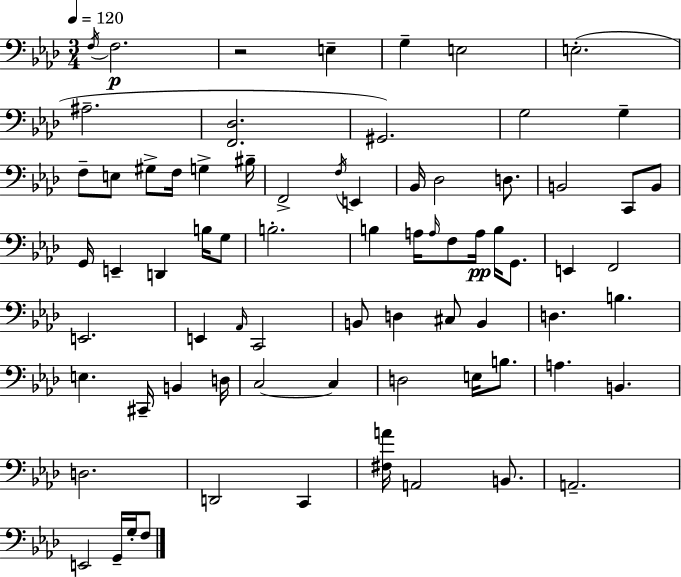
X:1
T:
M:3/4
L:1/8
Q:1/4=120
K:Ab clef=bass
{/F,/2} !p!F,6 | z4 !tenuto!=E,2 | !tenuto!G,2 =E,4 | (.=E,6 |
!tenuto!^A,6 | [F,,D,]6 | ^G,,6) | G,4 !tenuto!G,2 |
!tenuto!F, =E, !accent!^G, F,/2 !accent!=G,2 !tenuto!^B,/2 | !accent!F,,4 {/F,/2} =E,,2 | B,,/2 D,4 =D,3/2 | =B,,4 C,, =B,, |
G,,/2 !tenuto!=E,,2 =D,,2 =B,/2 G, | .=B,6 | =B,2 =A,/2 {=A,/2} F, !pp!=A,/2 =B,/2 G,,3/2 | =E,,2 F,,4 |
=E,,6 | =E,,2 {A,,/2} C,,4 | =B,, =D,2 ^C, =B,,2 | =D,3 =B,3 |
=E,3 !tenuto!^C,,/2 =B,,2 =D,/2 | C,4- C,2 | =D,4 =E,/2 =B,3/2 | =A,3 =B,,3 |
=D,6 | =D,,4 C,,2 | [^F,=A]/2 =A,,4 =B,,3/2 | !tenuto!=A,,6 |
=E,,4 !tenuto!G,,/2 .G,/2 F, |]